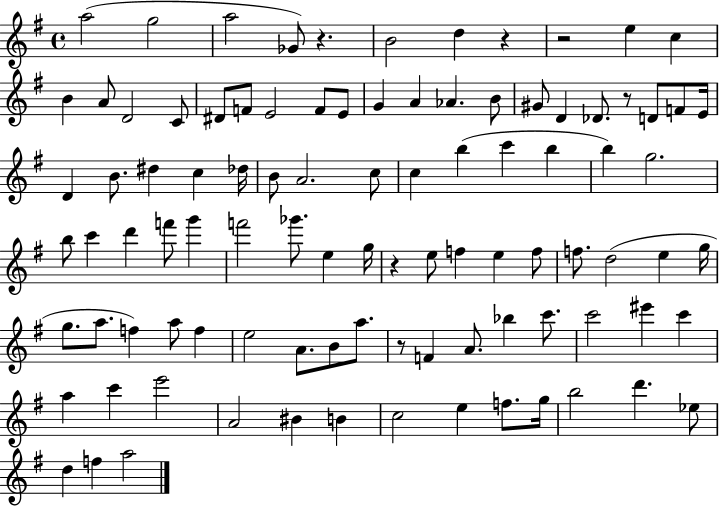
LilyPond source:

{
  \clef treble
  \time 4/4
  \defaultTimeSignature
  \key g \major
  a''2( g''2 | a''2 ges'8) r4. | b'2 d''4 r4 | r2 e''4 c''4 | \break b'4 a'8 d'2 c'8 | dis'8 f'8 e'2 f'8 e'8 | g'4 a'4 aes'4. b'8 | gis'8 d'4 des'8. r8 d'8 f'8 e'16 | \break d'4 b'8. dis''4 c''4 des''16 | b'8 a'2. c''8 | c''4 b''4( c'''4 b''4 | b''4) g''2. | \break b''8 c'''4 d'''4 f'''8 g'''4 | f'''2 ges'''8. e''4 g''16 | r4 e''8 f''4 e''4 f''8 | f''8. d''2( e''4 g''16 | \break g''8. a''8. f''4) a''8 f''4 | e''2 a'8. b'8 a''8. | r8 f'4 a'8. bes''4 c'''8. | c'''2 eis'''4 c'''4 | \break a''4 c'''4 e'''2 | a'2 bis'4 b'4 | c''2 e''4 f''8. g''16 | b''2 d'''4. ees''8 | \break d''4 f''4 a''2 | \bar "|."
}